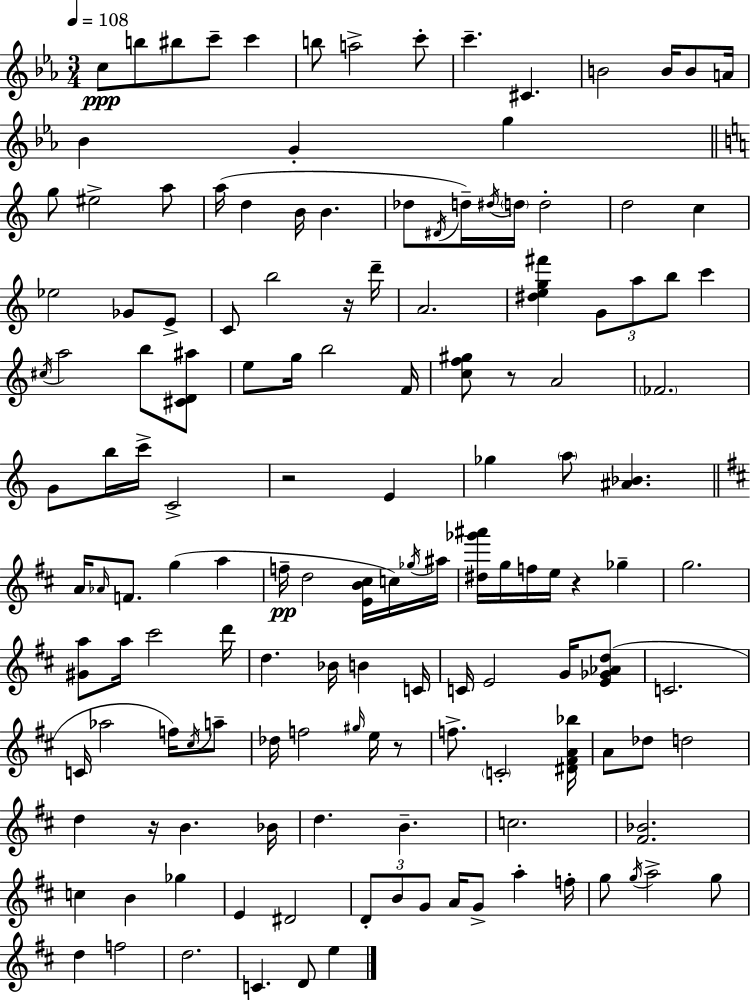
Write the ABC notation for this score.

X:1
T:
M:3/4
L:1/8
Q:1/4=108
K:Eb
!ppp!c =b ^b !tenuto!c' c'2 | =b !accent!=a4 .c' | !tenuto!c'3 ^C3 | =B4 =B/2 =B =A/2 |
B2 .G2 g2 ||
K:Am
g !accent!^e4 a | (a/2 d2 B/2 B3 | _d {/^D/2} !tenuto!=d/2) {/^d/2} =d/2 .=d4 | d4 c2 |
_e4 _G !accent!=E | C b4 z/2 !tenuto!d'/2 | A6 | [^deg^f']2 (3G a b c'2 |
{/^c/2} a4 b [^CD^a] | e g/2 b4 F/2 | [cf^g] z A4 | _F6 |
G b/2 !accent!c'/2 !accent!C4 | z4 E2 | _g2 a [^A_B]3 ||
K:D
A/2 {_A/2} =F3/2 (g2 =a2 | !pp!!tenuto!=f/2 d4 [EBc]/2 =c/2) {/_g/2} ^a/2 | [^d_g'^a']/2 =g/2 =f/2 e/2 z2 !tenuto!_g2 | g6 |
[^Ga] a/2 c'4 d'/2 | d3 _B/2 =B2 =C/2 | =C/2 E4 G/2 ([E_G_Ad] | =C6 |
=C/2 _a4 =f/2) {/^c/2} !tenuto!=a | _d/2 =f4 {^g/2} e/2 z | !accent!=f3/2 .=C4 [^D^FA_b]/2 | A _d =d4 |
d2 z/2 B3 _B/2 | d3 !tenuto!B3 | =c6 | [F_B]6 |
=c2 B2 _g2 | E2 ^D4 | (3.D B G A/2 !accent!G .a2 .=f/2 | g {/g/2} !accent!a4 g |
d2 =f4 | d6 | =C3 D e2 |]